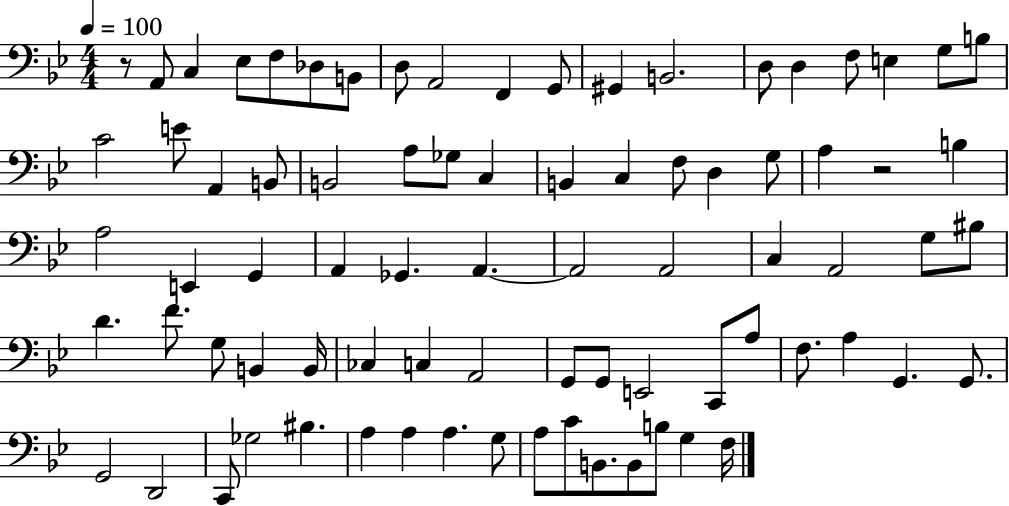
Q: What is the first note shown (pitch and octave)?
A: A2